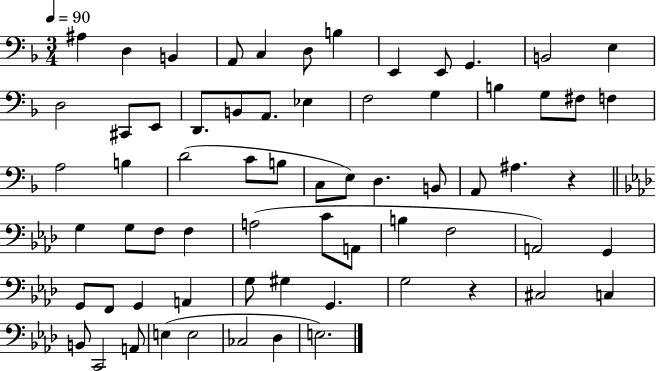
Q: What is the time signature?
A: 3/4